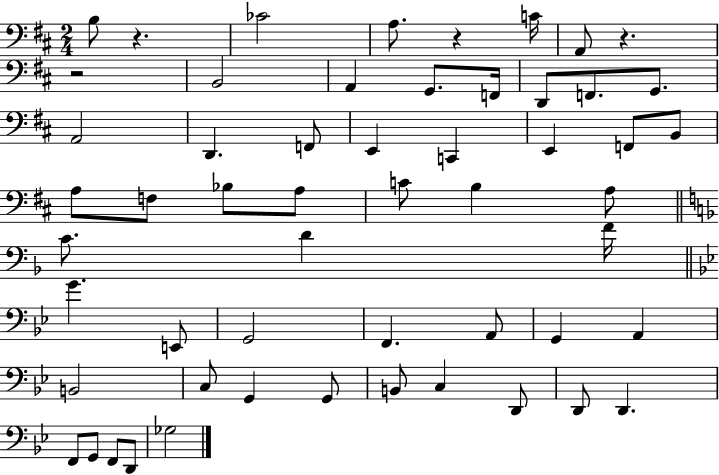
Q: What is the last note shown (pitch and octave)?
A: Gb3